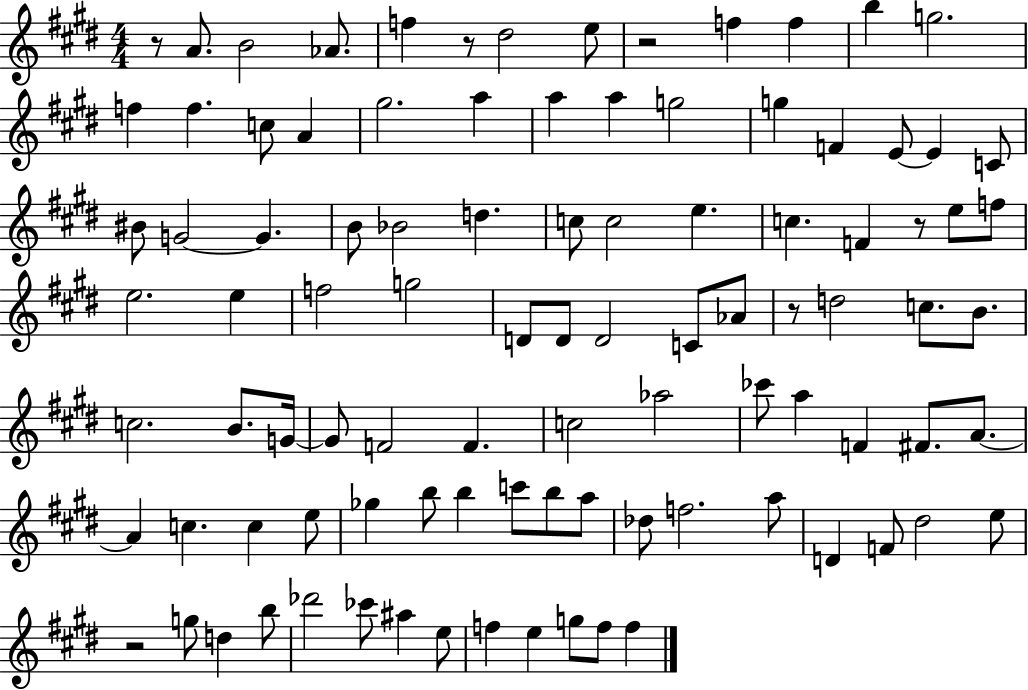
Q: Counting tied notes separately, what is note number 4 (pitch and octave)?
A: F5